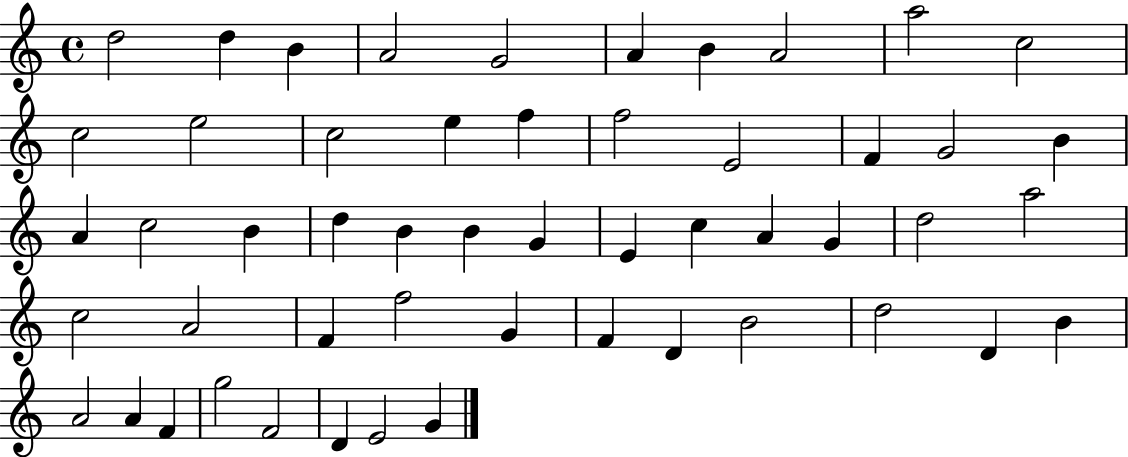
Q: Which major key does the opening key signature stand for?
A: C major